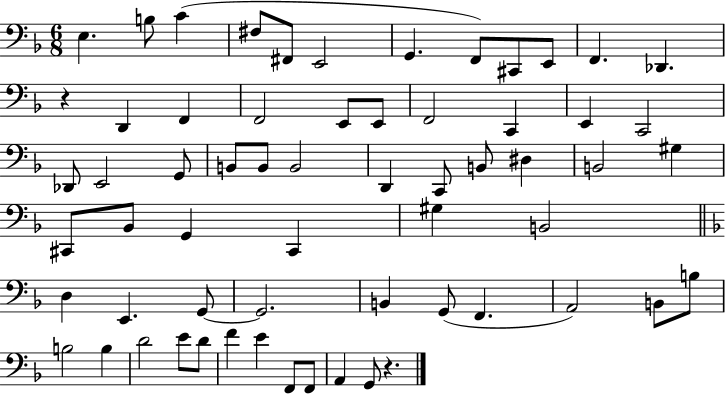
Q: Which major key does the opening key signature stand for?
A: F major